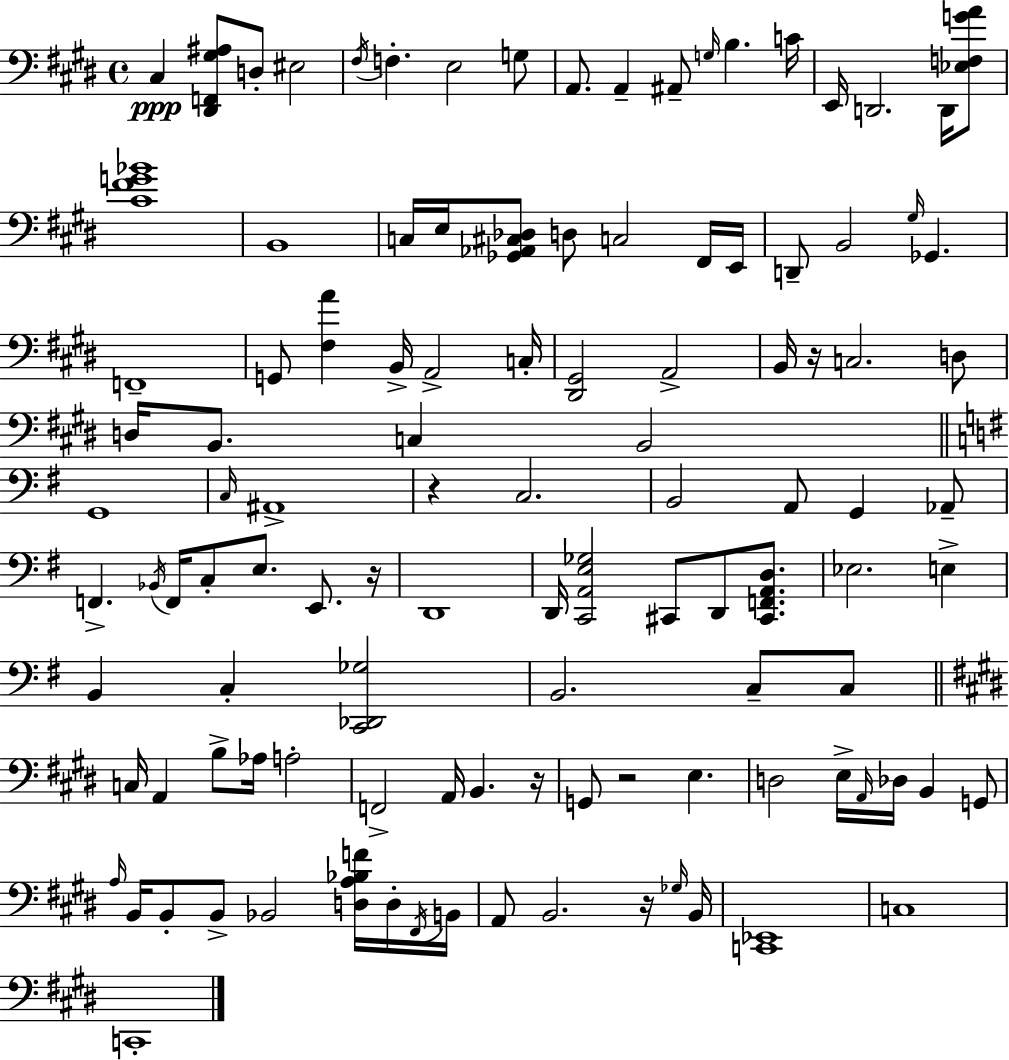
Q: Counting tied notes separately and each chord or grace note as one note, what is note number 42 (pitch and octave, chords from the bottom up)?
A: D3